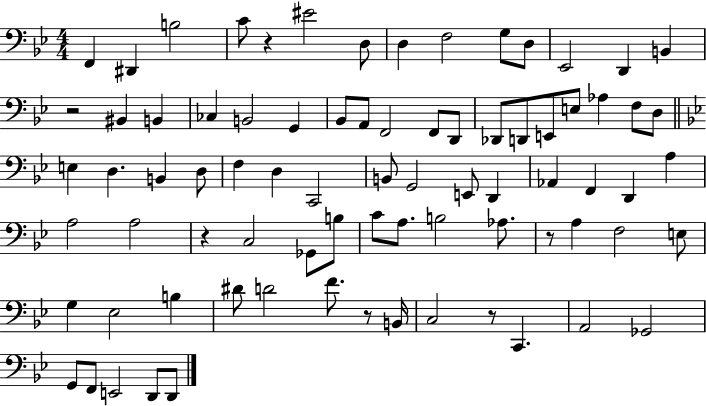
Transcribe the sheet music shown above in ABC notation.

X:1
T:
M:4/4
L:1/8
K:Bb clef=bass
F,,2 ^D,,2 =B,4 | C z2 ^E4 D, | D,2 F,4 G, D, | E,,4 D,,2 =B,,2 |
z4 ^B,,2 =B,,2 | _C,2 =B,,4 G,,2 | B,, A,, F,,4 F,, D,, | _D,, =D,, =E,, =E, _A,2 F, =D, ||
K:Gm clef=bass
=E,2 D,3 =B,,2 D, | F,2 D,2 C,,4 | =B,, G,,4 =E,, D,,2 | _A,,2 F,,2 D,,2 =A,2 |
A,4 A,4 | z2 C,4 _G,, =B, | C A,3/2 =B,4 _A,3/2 | z A,2 F,4 =E, |
G,2 E,4 =B,2 | ^D =D4 F3/2 z =B,,/2 | C,4 z C,,3 | A,,4 _G,,4 |
G,, F,, =E,,4 D,, D,, |]